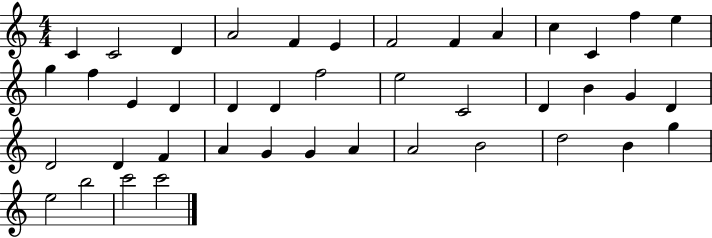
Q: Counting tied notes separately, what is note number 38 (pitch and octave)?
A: G5